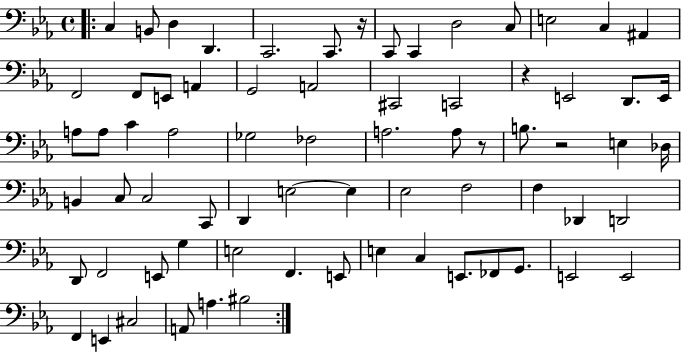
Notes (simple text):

C3/q B2/e D3/q D2/q. C2/h. C2/e. R/s C2/e C2/q D3/h C3/e E3/h C3/q A#2/q F2/h F2/e E2/e A2/q G2/h A2/h C#2/h C2/h R/q E2/h D2/e. E2/s A3/e A3/e C4/q A3/h Gb3/h Fb3/h A3/h. A3/e R/e B3/e. R/h E3/q Db3/s B2/q C3/e C3/h C2/e D2/q E3/h E3/q Eb3/h F3/h F3/q Db2/q D2/h D2/e F2/h E2/e G3/q E3/h F2/q. E2/e E3/q C3/q E2/e. Fb2/e G2/e. E2/h E2/h F2/q E2/q C#3/h A2/e A3/q. B#3/h